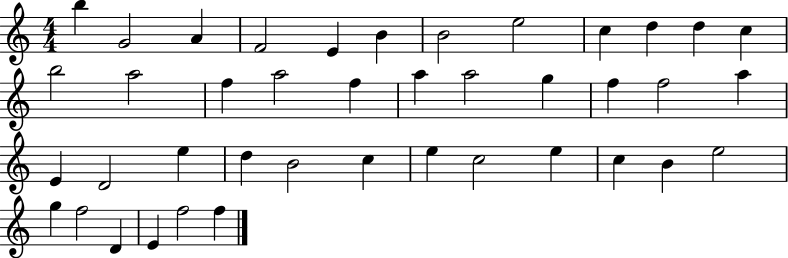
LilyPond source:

{
  \clef treble
  \numericTimeSignature
  \time 4/4
  \key c \major
  b''4 g'2 a'4 | f'2 e'4 b'4 | b'2 e''2 | c''4 d''4 d''4 c''4 | \break b''2 a''2 | f''4 a''2 f''4 | a''4 a''2 g''4 | f''4 f''2 a''4 | \break e'4 d'2 e''4 | d''4 b'2 c''4 | e''4 c''2 e''4 | c''4 b'4 e''2 | \break g''4 f''2 d'4 | e'4 f''2 f''4 | \bar "|."
}